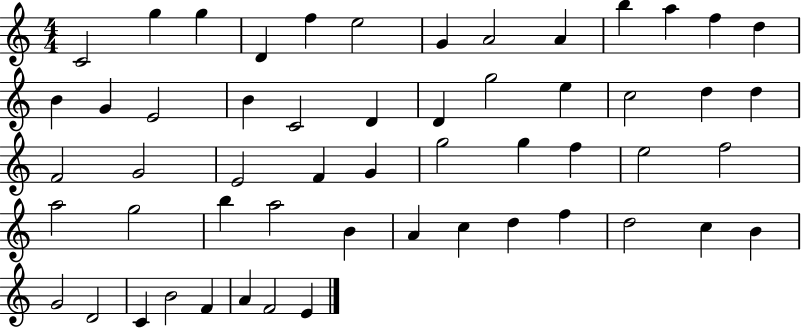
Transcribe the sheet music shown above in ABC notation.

X:1
T:
M:4/4
L:1/8
K:C
C4 g2 g2 | D2 f2 e4 | G2 A4 A2 | b2 a2 f2 d2 |
B2 G2 E4 | B2 C4 D2 | D2 g4 e2 | c4 d2 d2 |
F4 G4 | E4 F2 G2 | g4 g2 f2 | e4 f4 |
a4 g4 | b2 a4 B2 | A2 c2 d2 f2 | d4 c2 B2 |
G4 D4 | C2 B4 F2 | A2 F4 E2 |]